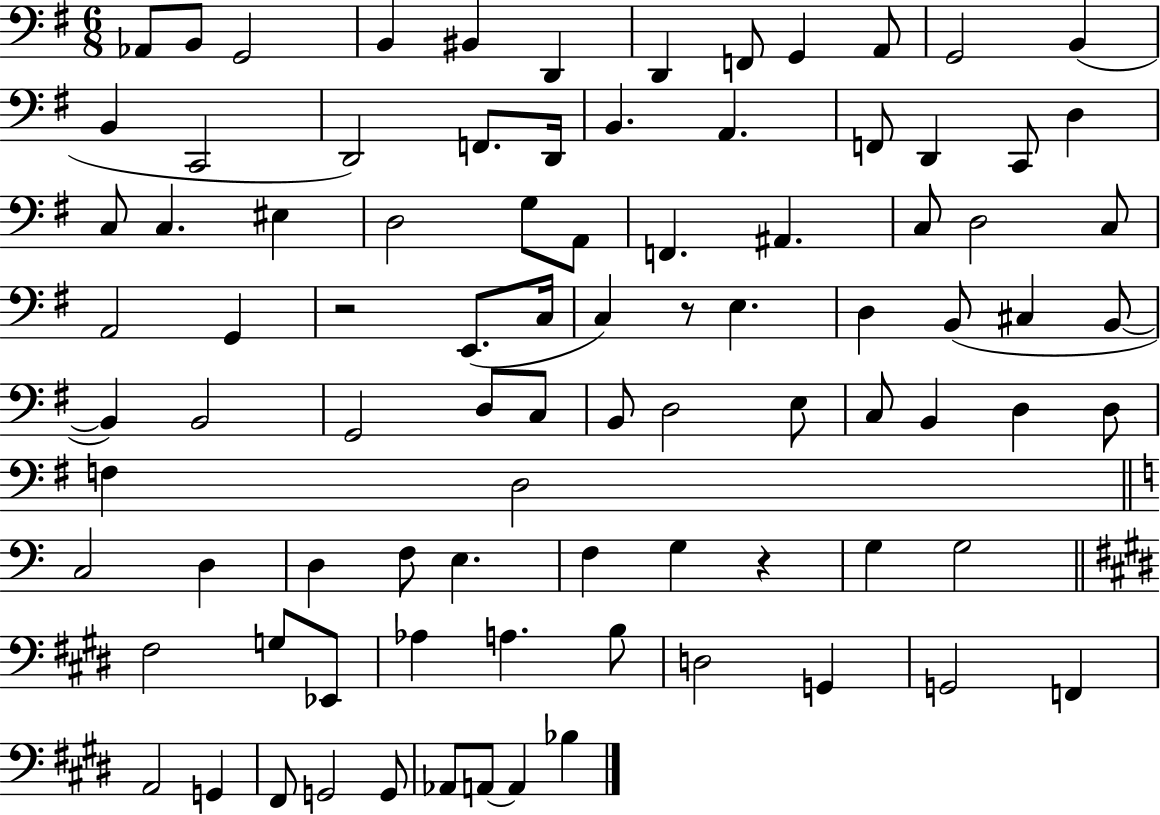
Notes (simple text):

Ab2/e B2/e G2/h B2/q B#2/q D2/q D2/q F2/e G2/q A2/e G2/h B2/q B2/q C2/h D2/h F2/e. D2/s B2/q. A2/q. F2/e D2/q C2/e D3/q C3/e C3/q. E#3/q D3/h G3/e A2/e F2/q. A#2/q. C3/e D3/h C3/e A2/h G2/q R/h E2/e. C3/s C3/q R/e E3/q. D3/q B2/e C#3/q B2/e B2/q B2/h G2/h D3/e C3/e B2/e D3/h E3/e C3/e B2/q D3/q D3/e F3/q D3/h C3/h D3/q D3/q F3/e E3/q. F3/q G3/q R/q G3/q G3/h F#3/h G3/e Eb2/e Ab3/q A3/q. B3/e D3/h G2/q G2/h F2/q A2/h G2/q F#2/e G2/h G2/e Ab2/e A2/e A2/q Bb3/q